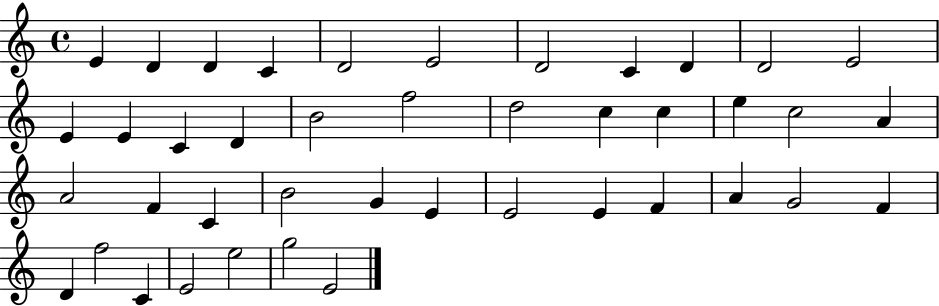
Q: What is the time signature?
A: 4/4